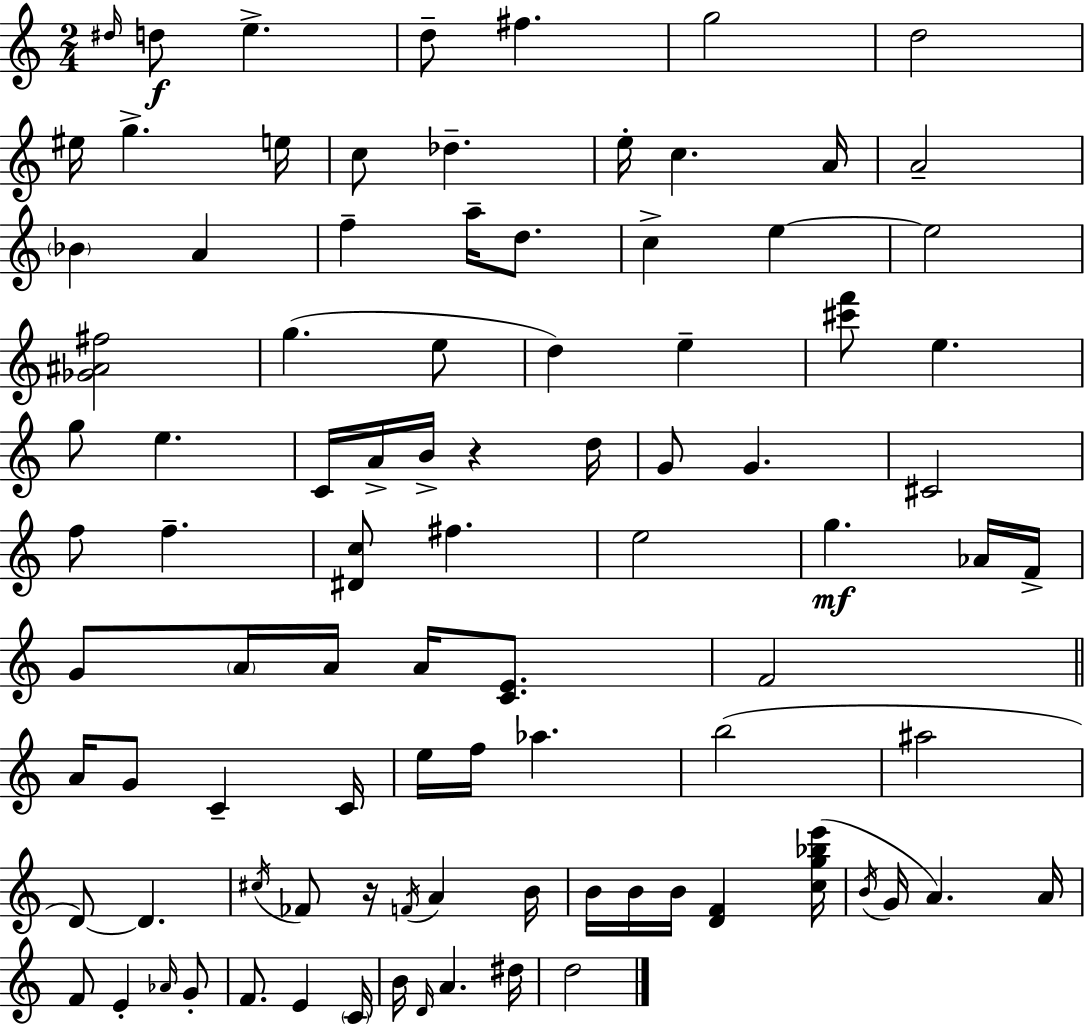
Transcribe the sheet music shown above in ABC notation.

X:1
T:
M:2/4
L:1/8
K:C
{^d/2} !f!=d !accent!e3 | !tenuto!d ^f3 | g4 | d4 |
^e/2 !accent!g3 =e/2 | c !tenuto!_d3 | .e/2 c3 A/2 | !tenuto!A4 |
_B2 A2 | !tenuto!f2 !tenuto!a/2 d3/2 | !accent!c2 e2- | e4 |
[_G^A^f]4 | (g3 e | d2) !tenuto!e2 | [^c'f'] e3 |
g e3 | C/2 !accent!A/2 !accent!B/2 z2 d/2 | G G3 | ^C4 |
f !tenuto!f3 | [^Dc] ^f3 | e4 | !mf!g3 _A/2 !accent!F/2 |
G A/2 A/2 A/2 [CE]3/2 | F4 ||
K:C
A/2 G !tenuto!C2 C/2 | e/2 f/2 _a3 | (b4 | ^a4 |
D-) D3 | {/^c/2} _F z/2 {/=F/2} A2 B/2 | B/2 B/2 B/2 [DF]2 ([cg_be']/2 | {/B/2} G/2 A3) A/2 |
F .E2 {_A/2} .G | F3/2 E2 C/2 | B/2 {D/2} A3 ^d/2 | d4 |]